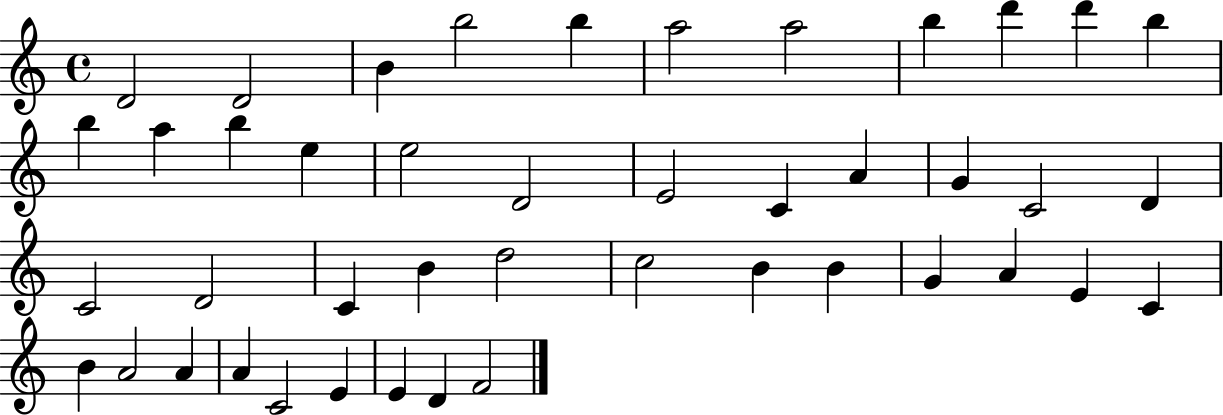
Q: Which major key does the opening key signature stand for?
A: C major